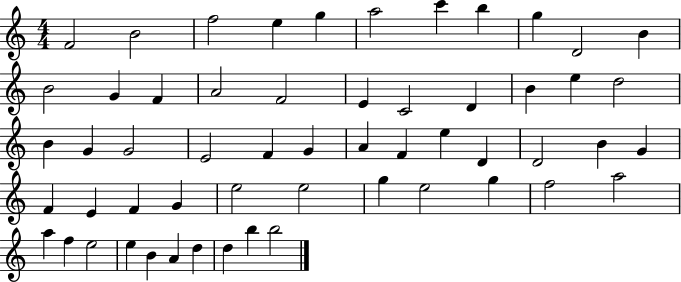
X:1
T:
M:4/4
L:1/8
K:C
F4 B4 | f4 e2 g2 | a4 c'2 b2 | g2 D4 B2 |
B4 G2 F2 | A4 F4 | E2 C4 D2 | B2 e2 d4 |
B2 G2 G4 | E4 F2 G2 | A2 F2 e2 D2 | D4 B2 G2 |
F2 E2 F2 G2 | e4 e4 | g2 e4 g2 | f4 a4 |
a2 f2 e4 | e2 B2 A2 d2 | d2 b2 b4 |]